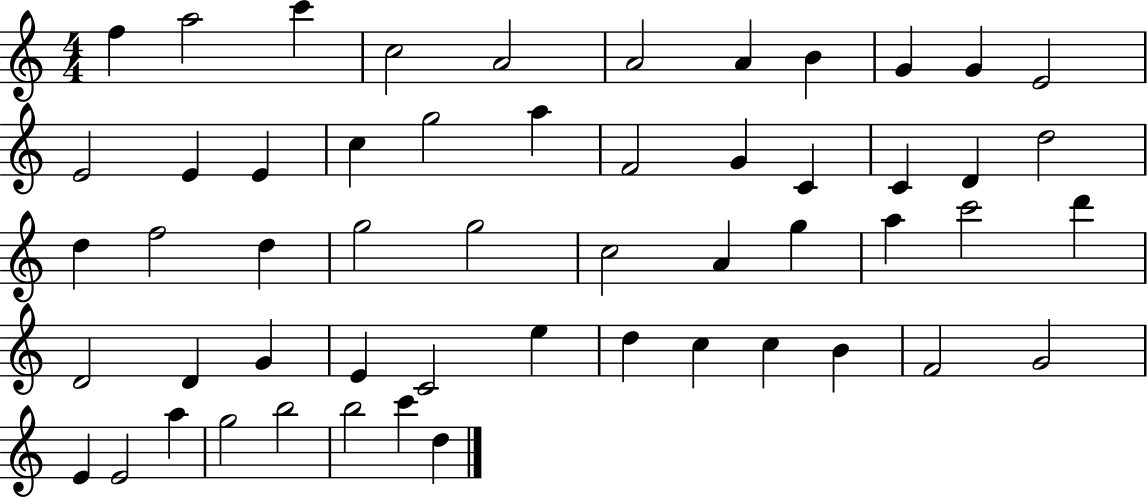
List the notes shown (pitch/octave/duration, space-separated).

F5/q A5/h C6/q C5/h A4/h A4/h A4/q B4/q G4/q G4/q E4/h E4/h E4/q E4/q C5/q G5/h A5/q F4/h G4/q C4/q C4/q D4/q D5/h D5/q F5/h D5/q G5/h G5/h C5/h A4/q G5/q A5/q C6/h D6/q D4/h D4/q G4/q E4/q C4/h E5/q D5/q C5/q C5/q B4/q F4/h G4/h E4/q E4/h A5/q G5/h B5/h B5/h C6/q D5/q